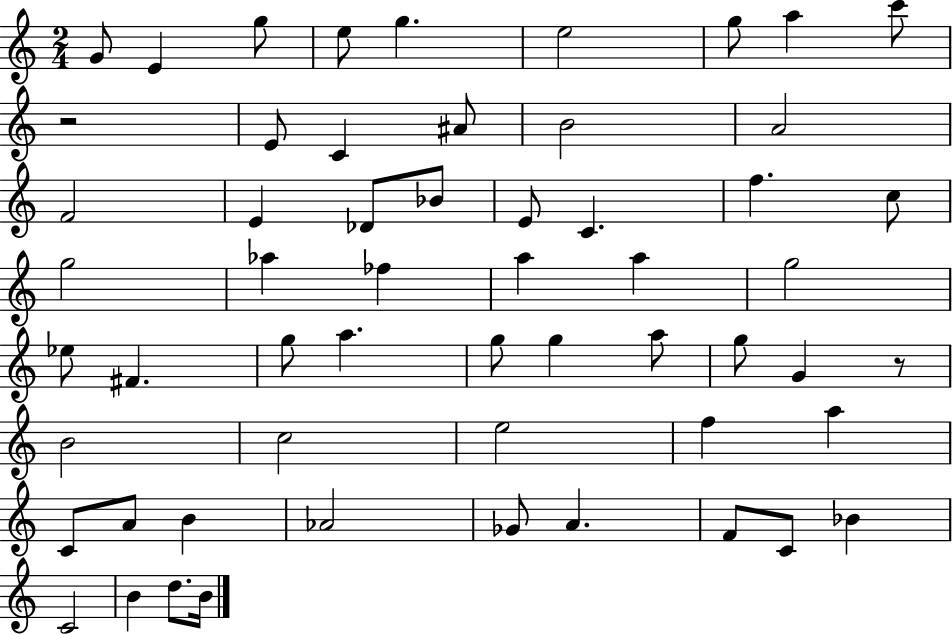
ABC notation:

X:1
T:
M:2/4
L:1/8
K:C
G E2 g | e g3 | e4 | g a2 c' |
z4 | E C2 ^A | B4 | A4 |
F4 | E2 _D _B | E C3 | f3 c |
g4 | _a2 _f2 | a2 a2 | g4 |
_e ^F3 | g a3 | g g2 a | g G2 z |
B4 | c4 | e4 | f2 a2 |
C A B2 | _A4 | _G A3 | F C _B2 |
C4 | B2 d3/2 B/2 |]